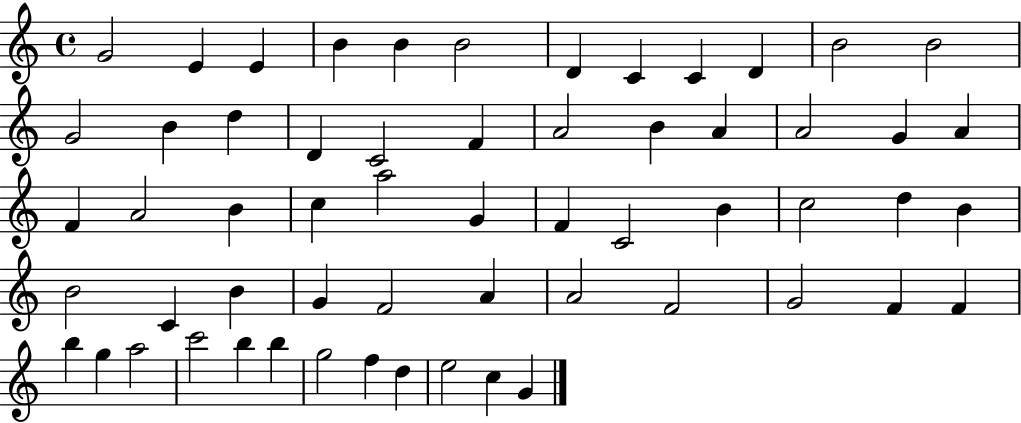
{
  \clef treble
  \time 4/4
  \defaultTimeSignature
  \key c \major
  g'2 e'4 e'4 | b'4 b'4 b'2 | d'4 c'4 c'4 d'4 | b'2 b'2 | \break g'2 b'4 d''4 | d'4 c'2 f'4 | a'2 b'4 a'4 | a'2 g'4 a'4 | \break f'4 a'2 b'4 | c''4 a''2 g'4 | f'4 c'2 b'4 | c''2 d''4 b'4 | \break b'2 c'4 b'4 | g'4 f'2 a'4 | a'2 f'2 | g'2 f'4 f'4 | \break b''4 g''4 a''2 | c'''2 b''4 b''4 | g''2 f''4 d''4 | e''2 c''4 g'4 | \break \bar "|."
}